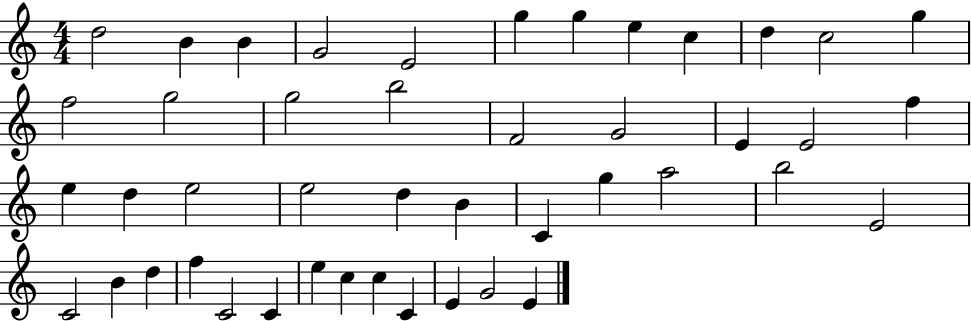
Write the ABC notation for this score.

X:1
T:
M:4/4
L:1/8
K:C
d4 B2 B2 | G4 E4 | g2 g2 e2 c2 | d2 c4 g2 |
f4 g4 | g4 b4 | F4 G4 | E2 E4 f2 |
e2 d2 e4 | e4 d2 B2 | C2 g2 a4 | b4 E4 |
C4 B2 d2 | f2 C4 C2 | e2 c2 c2 C2 | E2 G4 E2 |]